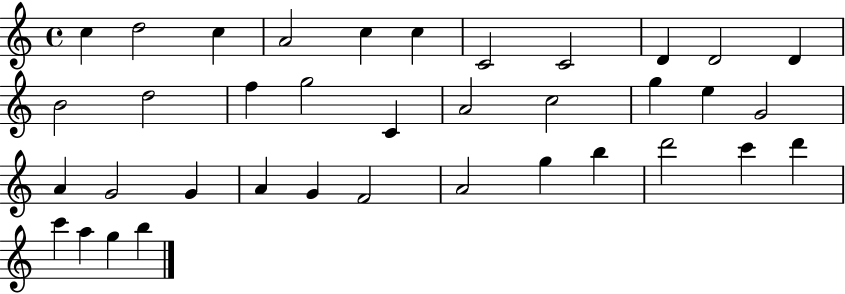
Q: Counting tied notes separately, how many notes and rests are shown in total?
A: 37